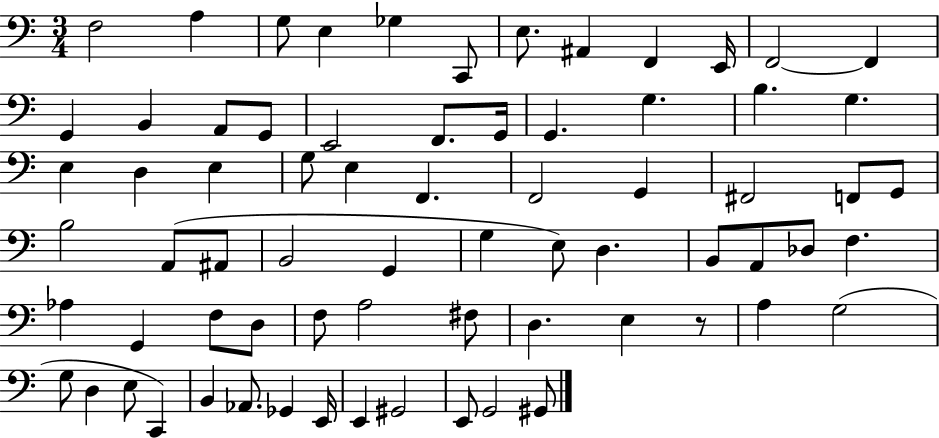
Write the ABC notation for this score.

X:1
T:
M:3/4
L:1/8
K:C clef=bass
F,4 A,2 | G, E,2 _G,2 C,, | E,3/2 ^A,,2 F,,2 E,,/2 | F,,4- F,,2 |
G,,2 B,,2 A,, G,, | E,,4 F,,3/2 G,,/2 | G,,3 G,3 | B,3 G,3 |
E,2 D,2 E,2 | G, E,2 F,,3 | F,,4 G,,2 | ^F,,4 =F,, G,, |
B,4 (A,, ^A,, | B,,4 G,,2 | G,2 E,) D,3 | B,, A,, _D, F,3 |
_A,2 G,,2 F, D, | F, A,4 ^F, | D,3 E,2 z | A,2 (G,4 |
G, D,2 E, C,,2) | B,,2 _A,,3/2 _G,,2 E,,/2 | E,,2 ^G,,4 | E,, G,,4 ^G,, |]